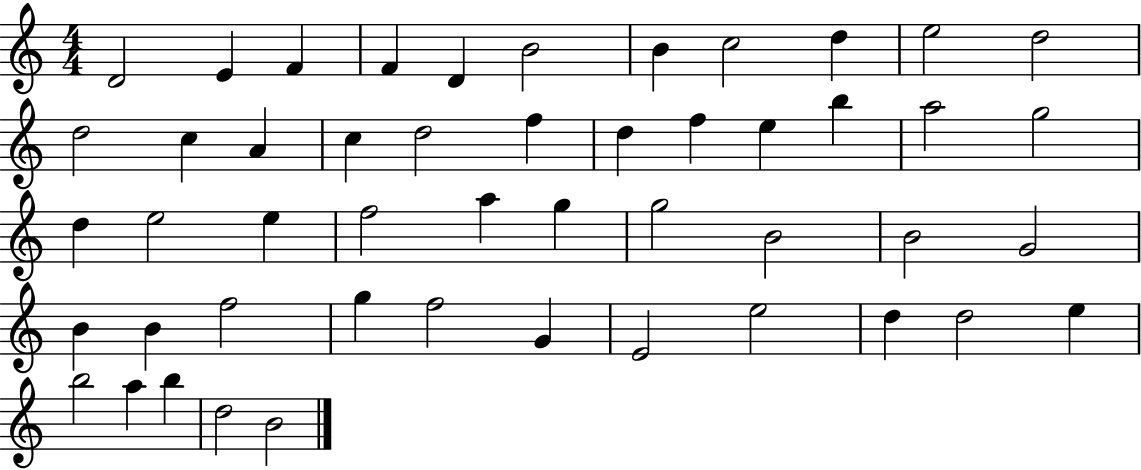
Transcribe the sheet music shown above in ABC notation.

X:1
T:
M:4/4
L:1/8
K:C
D4 E2 F2 | F2 D2 B4 | B2 c4 d2 | e4 d4 |
d4 c2 A2 | c2 d4 f2 | d2 f2 e2 b2 | a4 g4 |
d2 e4 e2 | f4 a2 g2 | g4 B4 | B4 G4 |
B2 B2 f4 | g2 f4 G2 | E4 e4 | d2 d4 e2 |
b4 a2 b2 | d4 B4 |]